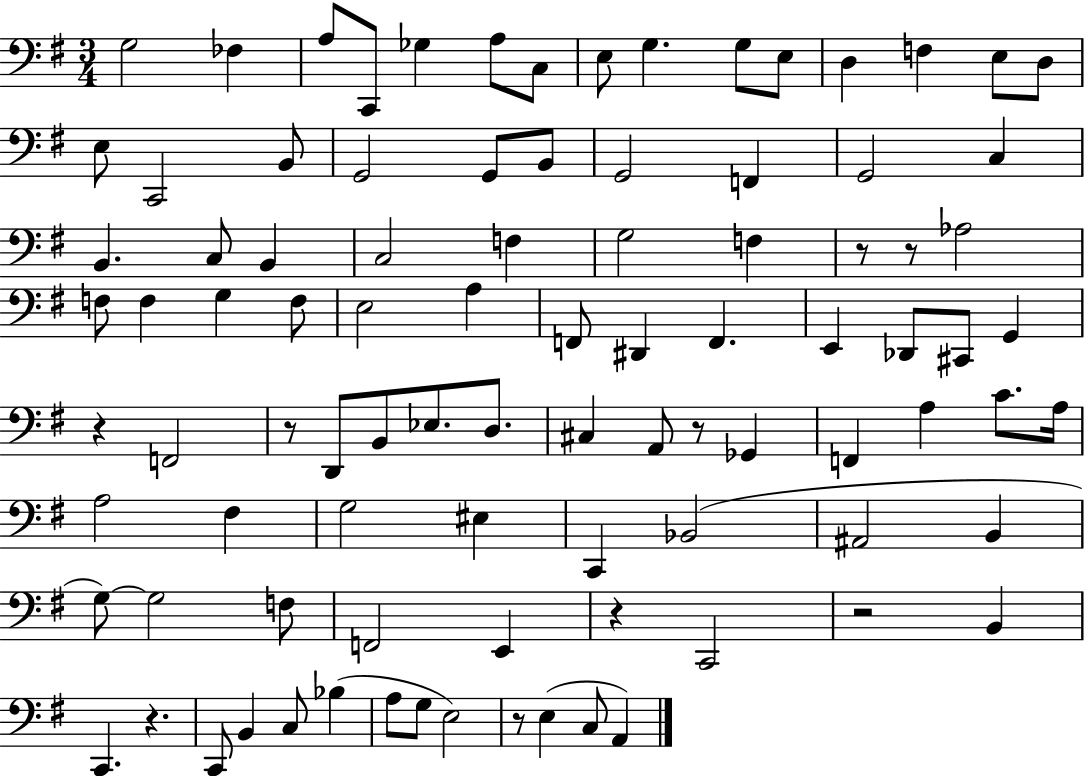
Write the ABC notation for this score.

X:1
T:
M:3/4
L:1/8
K:G clef=bass
G,4 _F,2 | A, C,, _G,2 A, C, | E, G,3 G, E, | D,2 =F,2 E, D, |
E, C,,4 B,, | G,,4 G,, B,, | G,,4 =F,,2 | G,,4 C,2 |
B,,3 C, B,,2 | C,4 =F,2 | G,4 =F,2 | z z _A,4 |
=F, =F,2 G,2 =F, | E,4 A,2 | =F,, ^D,,2 =F,,3 | E,,2 _D,, ^C,, G,,2 |
z2 =F,,4 | z D,, B,, _E,3/2 D,3/2 | ^C,2 A,, z _G,,2 | =F,,2 A,2 C3/2 A,/2 |
A,4 F,2 | G,4 ^E,2 | C,,2 (_B,,4 | ^A,,4 B,,2 |
G,-) G,4 =F, | =F,,4 E,,2 | z2 C,,4 | z4 B,,2 |
C,,3 z3 | C,, B,,2 C, (_B,2 | A, G, E,4) | z (E,2 C, A,,2) |]